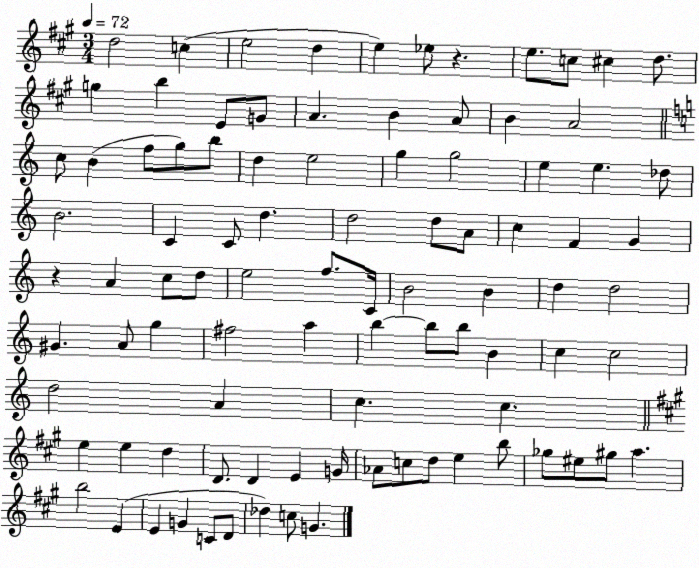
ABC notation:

X:1
T:
M:3/4
L:1/8
Q:1/4=72
K:A
d4 (=c2 | e4 d2 | e2) _e z3 | e3/2 =c ^c2 d3/2 |
=g2 b2 E =G | A3 B2 A | B2 A4 ||
K:C
c (B2 f g) b | d2 e4 | g2 g4 | e2 e3 _d |
B6 | C2 C d3 | d4 d A | c2 F2 G2 |
z2 A2 c d | e4 f3/2 C/2 | B4 B2 | d2 d4 |
^G3 A =g2 | ^f4 a2 | b2- b b B2 | c2 c4 |
d4 A2 | c3 c3 ||
K:A
e2 e2 d2 | D3/2 D2 E2 =G/2 | _A =c d e2 b | _g ^e ^g a3 |
b4 (E2 | E2 =G2 =C D | _d2) =c =G3 |]